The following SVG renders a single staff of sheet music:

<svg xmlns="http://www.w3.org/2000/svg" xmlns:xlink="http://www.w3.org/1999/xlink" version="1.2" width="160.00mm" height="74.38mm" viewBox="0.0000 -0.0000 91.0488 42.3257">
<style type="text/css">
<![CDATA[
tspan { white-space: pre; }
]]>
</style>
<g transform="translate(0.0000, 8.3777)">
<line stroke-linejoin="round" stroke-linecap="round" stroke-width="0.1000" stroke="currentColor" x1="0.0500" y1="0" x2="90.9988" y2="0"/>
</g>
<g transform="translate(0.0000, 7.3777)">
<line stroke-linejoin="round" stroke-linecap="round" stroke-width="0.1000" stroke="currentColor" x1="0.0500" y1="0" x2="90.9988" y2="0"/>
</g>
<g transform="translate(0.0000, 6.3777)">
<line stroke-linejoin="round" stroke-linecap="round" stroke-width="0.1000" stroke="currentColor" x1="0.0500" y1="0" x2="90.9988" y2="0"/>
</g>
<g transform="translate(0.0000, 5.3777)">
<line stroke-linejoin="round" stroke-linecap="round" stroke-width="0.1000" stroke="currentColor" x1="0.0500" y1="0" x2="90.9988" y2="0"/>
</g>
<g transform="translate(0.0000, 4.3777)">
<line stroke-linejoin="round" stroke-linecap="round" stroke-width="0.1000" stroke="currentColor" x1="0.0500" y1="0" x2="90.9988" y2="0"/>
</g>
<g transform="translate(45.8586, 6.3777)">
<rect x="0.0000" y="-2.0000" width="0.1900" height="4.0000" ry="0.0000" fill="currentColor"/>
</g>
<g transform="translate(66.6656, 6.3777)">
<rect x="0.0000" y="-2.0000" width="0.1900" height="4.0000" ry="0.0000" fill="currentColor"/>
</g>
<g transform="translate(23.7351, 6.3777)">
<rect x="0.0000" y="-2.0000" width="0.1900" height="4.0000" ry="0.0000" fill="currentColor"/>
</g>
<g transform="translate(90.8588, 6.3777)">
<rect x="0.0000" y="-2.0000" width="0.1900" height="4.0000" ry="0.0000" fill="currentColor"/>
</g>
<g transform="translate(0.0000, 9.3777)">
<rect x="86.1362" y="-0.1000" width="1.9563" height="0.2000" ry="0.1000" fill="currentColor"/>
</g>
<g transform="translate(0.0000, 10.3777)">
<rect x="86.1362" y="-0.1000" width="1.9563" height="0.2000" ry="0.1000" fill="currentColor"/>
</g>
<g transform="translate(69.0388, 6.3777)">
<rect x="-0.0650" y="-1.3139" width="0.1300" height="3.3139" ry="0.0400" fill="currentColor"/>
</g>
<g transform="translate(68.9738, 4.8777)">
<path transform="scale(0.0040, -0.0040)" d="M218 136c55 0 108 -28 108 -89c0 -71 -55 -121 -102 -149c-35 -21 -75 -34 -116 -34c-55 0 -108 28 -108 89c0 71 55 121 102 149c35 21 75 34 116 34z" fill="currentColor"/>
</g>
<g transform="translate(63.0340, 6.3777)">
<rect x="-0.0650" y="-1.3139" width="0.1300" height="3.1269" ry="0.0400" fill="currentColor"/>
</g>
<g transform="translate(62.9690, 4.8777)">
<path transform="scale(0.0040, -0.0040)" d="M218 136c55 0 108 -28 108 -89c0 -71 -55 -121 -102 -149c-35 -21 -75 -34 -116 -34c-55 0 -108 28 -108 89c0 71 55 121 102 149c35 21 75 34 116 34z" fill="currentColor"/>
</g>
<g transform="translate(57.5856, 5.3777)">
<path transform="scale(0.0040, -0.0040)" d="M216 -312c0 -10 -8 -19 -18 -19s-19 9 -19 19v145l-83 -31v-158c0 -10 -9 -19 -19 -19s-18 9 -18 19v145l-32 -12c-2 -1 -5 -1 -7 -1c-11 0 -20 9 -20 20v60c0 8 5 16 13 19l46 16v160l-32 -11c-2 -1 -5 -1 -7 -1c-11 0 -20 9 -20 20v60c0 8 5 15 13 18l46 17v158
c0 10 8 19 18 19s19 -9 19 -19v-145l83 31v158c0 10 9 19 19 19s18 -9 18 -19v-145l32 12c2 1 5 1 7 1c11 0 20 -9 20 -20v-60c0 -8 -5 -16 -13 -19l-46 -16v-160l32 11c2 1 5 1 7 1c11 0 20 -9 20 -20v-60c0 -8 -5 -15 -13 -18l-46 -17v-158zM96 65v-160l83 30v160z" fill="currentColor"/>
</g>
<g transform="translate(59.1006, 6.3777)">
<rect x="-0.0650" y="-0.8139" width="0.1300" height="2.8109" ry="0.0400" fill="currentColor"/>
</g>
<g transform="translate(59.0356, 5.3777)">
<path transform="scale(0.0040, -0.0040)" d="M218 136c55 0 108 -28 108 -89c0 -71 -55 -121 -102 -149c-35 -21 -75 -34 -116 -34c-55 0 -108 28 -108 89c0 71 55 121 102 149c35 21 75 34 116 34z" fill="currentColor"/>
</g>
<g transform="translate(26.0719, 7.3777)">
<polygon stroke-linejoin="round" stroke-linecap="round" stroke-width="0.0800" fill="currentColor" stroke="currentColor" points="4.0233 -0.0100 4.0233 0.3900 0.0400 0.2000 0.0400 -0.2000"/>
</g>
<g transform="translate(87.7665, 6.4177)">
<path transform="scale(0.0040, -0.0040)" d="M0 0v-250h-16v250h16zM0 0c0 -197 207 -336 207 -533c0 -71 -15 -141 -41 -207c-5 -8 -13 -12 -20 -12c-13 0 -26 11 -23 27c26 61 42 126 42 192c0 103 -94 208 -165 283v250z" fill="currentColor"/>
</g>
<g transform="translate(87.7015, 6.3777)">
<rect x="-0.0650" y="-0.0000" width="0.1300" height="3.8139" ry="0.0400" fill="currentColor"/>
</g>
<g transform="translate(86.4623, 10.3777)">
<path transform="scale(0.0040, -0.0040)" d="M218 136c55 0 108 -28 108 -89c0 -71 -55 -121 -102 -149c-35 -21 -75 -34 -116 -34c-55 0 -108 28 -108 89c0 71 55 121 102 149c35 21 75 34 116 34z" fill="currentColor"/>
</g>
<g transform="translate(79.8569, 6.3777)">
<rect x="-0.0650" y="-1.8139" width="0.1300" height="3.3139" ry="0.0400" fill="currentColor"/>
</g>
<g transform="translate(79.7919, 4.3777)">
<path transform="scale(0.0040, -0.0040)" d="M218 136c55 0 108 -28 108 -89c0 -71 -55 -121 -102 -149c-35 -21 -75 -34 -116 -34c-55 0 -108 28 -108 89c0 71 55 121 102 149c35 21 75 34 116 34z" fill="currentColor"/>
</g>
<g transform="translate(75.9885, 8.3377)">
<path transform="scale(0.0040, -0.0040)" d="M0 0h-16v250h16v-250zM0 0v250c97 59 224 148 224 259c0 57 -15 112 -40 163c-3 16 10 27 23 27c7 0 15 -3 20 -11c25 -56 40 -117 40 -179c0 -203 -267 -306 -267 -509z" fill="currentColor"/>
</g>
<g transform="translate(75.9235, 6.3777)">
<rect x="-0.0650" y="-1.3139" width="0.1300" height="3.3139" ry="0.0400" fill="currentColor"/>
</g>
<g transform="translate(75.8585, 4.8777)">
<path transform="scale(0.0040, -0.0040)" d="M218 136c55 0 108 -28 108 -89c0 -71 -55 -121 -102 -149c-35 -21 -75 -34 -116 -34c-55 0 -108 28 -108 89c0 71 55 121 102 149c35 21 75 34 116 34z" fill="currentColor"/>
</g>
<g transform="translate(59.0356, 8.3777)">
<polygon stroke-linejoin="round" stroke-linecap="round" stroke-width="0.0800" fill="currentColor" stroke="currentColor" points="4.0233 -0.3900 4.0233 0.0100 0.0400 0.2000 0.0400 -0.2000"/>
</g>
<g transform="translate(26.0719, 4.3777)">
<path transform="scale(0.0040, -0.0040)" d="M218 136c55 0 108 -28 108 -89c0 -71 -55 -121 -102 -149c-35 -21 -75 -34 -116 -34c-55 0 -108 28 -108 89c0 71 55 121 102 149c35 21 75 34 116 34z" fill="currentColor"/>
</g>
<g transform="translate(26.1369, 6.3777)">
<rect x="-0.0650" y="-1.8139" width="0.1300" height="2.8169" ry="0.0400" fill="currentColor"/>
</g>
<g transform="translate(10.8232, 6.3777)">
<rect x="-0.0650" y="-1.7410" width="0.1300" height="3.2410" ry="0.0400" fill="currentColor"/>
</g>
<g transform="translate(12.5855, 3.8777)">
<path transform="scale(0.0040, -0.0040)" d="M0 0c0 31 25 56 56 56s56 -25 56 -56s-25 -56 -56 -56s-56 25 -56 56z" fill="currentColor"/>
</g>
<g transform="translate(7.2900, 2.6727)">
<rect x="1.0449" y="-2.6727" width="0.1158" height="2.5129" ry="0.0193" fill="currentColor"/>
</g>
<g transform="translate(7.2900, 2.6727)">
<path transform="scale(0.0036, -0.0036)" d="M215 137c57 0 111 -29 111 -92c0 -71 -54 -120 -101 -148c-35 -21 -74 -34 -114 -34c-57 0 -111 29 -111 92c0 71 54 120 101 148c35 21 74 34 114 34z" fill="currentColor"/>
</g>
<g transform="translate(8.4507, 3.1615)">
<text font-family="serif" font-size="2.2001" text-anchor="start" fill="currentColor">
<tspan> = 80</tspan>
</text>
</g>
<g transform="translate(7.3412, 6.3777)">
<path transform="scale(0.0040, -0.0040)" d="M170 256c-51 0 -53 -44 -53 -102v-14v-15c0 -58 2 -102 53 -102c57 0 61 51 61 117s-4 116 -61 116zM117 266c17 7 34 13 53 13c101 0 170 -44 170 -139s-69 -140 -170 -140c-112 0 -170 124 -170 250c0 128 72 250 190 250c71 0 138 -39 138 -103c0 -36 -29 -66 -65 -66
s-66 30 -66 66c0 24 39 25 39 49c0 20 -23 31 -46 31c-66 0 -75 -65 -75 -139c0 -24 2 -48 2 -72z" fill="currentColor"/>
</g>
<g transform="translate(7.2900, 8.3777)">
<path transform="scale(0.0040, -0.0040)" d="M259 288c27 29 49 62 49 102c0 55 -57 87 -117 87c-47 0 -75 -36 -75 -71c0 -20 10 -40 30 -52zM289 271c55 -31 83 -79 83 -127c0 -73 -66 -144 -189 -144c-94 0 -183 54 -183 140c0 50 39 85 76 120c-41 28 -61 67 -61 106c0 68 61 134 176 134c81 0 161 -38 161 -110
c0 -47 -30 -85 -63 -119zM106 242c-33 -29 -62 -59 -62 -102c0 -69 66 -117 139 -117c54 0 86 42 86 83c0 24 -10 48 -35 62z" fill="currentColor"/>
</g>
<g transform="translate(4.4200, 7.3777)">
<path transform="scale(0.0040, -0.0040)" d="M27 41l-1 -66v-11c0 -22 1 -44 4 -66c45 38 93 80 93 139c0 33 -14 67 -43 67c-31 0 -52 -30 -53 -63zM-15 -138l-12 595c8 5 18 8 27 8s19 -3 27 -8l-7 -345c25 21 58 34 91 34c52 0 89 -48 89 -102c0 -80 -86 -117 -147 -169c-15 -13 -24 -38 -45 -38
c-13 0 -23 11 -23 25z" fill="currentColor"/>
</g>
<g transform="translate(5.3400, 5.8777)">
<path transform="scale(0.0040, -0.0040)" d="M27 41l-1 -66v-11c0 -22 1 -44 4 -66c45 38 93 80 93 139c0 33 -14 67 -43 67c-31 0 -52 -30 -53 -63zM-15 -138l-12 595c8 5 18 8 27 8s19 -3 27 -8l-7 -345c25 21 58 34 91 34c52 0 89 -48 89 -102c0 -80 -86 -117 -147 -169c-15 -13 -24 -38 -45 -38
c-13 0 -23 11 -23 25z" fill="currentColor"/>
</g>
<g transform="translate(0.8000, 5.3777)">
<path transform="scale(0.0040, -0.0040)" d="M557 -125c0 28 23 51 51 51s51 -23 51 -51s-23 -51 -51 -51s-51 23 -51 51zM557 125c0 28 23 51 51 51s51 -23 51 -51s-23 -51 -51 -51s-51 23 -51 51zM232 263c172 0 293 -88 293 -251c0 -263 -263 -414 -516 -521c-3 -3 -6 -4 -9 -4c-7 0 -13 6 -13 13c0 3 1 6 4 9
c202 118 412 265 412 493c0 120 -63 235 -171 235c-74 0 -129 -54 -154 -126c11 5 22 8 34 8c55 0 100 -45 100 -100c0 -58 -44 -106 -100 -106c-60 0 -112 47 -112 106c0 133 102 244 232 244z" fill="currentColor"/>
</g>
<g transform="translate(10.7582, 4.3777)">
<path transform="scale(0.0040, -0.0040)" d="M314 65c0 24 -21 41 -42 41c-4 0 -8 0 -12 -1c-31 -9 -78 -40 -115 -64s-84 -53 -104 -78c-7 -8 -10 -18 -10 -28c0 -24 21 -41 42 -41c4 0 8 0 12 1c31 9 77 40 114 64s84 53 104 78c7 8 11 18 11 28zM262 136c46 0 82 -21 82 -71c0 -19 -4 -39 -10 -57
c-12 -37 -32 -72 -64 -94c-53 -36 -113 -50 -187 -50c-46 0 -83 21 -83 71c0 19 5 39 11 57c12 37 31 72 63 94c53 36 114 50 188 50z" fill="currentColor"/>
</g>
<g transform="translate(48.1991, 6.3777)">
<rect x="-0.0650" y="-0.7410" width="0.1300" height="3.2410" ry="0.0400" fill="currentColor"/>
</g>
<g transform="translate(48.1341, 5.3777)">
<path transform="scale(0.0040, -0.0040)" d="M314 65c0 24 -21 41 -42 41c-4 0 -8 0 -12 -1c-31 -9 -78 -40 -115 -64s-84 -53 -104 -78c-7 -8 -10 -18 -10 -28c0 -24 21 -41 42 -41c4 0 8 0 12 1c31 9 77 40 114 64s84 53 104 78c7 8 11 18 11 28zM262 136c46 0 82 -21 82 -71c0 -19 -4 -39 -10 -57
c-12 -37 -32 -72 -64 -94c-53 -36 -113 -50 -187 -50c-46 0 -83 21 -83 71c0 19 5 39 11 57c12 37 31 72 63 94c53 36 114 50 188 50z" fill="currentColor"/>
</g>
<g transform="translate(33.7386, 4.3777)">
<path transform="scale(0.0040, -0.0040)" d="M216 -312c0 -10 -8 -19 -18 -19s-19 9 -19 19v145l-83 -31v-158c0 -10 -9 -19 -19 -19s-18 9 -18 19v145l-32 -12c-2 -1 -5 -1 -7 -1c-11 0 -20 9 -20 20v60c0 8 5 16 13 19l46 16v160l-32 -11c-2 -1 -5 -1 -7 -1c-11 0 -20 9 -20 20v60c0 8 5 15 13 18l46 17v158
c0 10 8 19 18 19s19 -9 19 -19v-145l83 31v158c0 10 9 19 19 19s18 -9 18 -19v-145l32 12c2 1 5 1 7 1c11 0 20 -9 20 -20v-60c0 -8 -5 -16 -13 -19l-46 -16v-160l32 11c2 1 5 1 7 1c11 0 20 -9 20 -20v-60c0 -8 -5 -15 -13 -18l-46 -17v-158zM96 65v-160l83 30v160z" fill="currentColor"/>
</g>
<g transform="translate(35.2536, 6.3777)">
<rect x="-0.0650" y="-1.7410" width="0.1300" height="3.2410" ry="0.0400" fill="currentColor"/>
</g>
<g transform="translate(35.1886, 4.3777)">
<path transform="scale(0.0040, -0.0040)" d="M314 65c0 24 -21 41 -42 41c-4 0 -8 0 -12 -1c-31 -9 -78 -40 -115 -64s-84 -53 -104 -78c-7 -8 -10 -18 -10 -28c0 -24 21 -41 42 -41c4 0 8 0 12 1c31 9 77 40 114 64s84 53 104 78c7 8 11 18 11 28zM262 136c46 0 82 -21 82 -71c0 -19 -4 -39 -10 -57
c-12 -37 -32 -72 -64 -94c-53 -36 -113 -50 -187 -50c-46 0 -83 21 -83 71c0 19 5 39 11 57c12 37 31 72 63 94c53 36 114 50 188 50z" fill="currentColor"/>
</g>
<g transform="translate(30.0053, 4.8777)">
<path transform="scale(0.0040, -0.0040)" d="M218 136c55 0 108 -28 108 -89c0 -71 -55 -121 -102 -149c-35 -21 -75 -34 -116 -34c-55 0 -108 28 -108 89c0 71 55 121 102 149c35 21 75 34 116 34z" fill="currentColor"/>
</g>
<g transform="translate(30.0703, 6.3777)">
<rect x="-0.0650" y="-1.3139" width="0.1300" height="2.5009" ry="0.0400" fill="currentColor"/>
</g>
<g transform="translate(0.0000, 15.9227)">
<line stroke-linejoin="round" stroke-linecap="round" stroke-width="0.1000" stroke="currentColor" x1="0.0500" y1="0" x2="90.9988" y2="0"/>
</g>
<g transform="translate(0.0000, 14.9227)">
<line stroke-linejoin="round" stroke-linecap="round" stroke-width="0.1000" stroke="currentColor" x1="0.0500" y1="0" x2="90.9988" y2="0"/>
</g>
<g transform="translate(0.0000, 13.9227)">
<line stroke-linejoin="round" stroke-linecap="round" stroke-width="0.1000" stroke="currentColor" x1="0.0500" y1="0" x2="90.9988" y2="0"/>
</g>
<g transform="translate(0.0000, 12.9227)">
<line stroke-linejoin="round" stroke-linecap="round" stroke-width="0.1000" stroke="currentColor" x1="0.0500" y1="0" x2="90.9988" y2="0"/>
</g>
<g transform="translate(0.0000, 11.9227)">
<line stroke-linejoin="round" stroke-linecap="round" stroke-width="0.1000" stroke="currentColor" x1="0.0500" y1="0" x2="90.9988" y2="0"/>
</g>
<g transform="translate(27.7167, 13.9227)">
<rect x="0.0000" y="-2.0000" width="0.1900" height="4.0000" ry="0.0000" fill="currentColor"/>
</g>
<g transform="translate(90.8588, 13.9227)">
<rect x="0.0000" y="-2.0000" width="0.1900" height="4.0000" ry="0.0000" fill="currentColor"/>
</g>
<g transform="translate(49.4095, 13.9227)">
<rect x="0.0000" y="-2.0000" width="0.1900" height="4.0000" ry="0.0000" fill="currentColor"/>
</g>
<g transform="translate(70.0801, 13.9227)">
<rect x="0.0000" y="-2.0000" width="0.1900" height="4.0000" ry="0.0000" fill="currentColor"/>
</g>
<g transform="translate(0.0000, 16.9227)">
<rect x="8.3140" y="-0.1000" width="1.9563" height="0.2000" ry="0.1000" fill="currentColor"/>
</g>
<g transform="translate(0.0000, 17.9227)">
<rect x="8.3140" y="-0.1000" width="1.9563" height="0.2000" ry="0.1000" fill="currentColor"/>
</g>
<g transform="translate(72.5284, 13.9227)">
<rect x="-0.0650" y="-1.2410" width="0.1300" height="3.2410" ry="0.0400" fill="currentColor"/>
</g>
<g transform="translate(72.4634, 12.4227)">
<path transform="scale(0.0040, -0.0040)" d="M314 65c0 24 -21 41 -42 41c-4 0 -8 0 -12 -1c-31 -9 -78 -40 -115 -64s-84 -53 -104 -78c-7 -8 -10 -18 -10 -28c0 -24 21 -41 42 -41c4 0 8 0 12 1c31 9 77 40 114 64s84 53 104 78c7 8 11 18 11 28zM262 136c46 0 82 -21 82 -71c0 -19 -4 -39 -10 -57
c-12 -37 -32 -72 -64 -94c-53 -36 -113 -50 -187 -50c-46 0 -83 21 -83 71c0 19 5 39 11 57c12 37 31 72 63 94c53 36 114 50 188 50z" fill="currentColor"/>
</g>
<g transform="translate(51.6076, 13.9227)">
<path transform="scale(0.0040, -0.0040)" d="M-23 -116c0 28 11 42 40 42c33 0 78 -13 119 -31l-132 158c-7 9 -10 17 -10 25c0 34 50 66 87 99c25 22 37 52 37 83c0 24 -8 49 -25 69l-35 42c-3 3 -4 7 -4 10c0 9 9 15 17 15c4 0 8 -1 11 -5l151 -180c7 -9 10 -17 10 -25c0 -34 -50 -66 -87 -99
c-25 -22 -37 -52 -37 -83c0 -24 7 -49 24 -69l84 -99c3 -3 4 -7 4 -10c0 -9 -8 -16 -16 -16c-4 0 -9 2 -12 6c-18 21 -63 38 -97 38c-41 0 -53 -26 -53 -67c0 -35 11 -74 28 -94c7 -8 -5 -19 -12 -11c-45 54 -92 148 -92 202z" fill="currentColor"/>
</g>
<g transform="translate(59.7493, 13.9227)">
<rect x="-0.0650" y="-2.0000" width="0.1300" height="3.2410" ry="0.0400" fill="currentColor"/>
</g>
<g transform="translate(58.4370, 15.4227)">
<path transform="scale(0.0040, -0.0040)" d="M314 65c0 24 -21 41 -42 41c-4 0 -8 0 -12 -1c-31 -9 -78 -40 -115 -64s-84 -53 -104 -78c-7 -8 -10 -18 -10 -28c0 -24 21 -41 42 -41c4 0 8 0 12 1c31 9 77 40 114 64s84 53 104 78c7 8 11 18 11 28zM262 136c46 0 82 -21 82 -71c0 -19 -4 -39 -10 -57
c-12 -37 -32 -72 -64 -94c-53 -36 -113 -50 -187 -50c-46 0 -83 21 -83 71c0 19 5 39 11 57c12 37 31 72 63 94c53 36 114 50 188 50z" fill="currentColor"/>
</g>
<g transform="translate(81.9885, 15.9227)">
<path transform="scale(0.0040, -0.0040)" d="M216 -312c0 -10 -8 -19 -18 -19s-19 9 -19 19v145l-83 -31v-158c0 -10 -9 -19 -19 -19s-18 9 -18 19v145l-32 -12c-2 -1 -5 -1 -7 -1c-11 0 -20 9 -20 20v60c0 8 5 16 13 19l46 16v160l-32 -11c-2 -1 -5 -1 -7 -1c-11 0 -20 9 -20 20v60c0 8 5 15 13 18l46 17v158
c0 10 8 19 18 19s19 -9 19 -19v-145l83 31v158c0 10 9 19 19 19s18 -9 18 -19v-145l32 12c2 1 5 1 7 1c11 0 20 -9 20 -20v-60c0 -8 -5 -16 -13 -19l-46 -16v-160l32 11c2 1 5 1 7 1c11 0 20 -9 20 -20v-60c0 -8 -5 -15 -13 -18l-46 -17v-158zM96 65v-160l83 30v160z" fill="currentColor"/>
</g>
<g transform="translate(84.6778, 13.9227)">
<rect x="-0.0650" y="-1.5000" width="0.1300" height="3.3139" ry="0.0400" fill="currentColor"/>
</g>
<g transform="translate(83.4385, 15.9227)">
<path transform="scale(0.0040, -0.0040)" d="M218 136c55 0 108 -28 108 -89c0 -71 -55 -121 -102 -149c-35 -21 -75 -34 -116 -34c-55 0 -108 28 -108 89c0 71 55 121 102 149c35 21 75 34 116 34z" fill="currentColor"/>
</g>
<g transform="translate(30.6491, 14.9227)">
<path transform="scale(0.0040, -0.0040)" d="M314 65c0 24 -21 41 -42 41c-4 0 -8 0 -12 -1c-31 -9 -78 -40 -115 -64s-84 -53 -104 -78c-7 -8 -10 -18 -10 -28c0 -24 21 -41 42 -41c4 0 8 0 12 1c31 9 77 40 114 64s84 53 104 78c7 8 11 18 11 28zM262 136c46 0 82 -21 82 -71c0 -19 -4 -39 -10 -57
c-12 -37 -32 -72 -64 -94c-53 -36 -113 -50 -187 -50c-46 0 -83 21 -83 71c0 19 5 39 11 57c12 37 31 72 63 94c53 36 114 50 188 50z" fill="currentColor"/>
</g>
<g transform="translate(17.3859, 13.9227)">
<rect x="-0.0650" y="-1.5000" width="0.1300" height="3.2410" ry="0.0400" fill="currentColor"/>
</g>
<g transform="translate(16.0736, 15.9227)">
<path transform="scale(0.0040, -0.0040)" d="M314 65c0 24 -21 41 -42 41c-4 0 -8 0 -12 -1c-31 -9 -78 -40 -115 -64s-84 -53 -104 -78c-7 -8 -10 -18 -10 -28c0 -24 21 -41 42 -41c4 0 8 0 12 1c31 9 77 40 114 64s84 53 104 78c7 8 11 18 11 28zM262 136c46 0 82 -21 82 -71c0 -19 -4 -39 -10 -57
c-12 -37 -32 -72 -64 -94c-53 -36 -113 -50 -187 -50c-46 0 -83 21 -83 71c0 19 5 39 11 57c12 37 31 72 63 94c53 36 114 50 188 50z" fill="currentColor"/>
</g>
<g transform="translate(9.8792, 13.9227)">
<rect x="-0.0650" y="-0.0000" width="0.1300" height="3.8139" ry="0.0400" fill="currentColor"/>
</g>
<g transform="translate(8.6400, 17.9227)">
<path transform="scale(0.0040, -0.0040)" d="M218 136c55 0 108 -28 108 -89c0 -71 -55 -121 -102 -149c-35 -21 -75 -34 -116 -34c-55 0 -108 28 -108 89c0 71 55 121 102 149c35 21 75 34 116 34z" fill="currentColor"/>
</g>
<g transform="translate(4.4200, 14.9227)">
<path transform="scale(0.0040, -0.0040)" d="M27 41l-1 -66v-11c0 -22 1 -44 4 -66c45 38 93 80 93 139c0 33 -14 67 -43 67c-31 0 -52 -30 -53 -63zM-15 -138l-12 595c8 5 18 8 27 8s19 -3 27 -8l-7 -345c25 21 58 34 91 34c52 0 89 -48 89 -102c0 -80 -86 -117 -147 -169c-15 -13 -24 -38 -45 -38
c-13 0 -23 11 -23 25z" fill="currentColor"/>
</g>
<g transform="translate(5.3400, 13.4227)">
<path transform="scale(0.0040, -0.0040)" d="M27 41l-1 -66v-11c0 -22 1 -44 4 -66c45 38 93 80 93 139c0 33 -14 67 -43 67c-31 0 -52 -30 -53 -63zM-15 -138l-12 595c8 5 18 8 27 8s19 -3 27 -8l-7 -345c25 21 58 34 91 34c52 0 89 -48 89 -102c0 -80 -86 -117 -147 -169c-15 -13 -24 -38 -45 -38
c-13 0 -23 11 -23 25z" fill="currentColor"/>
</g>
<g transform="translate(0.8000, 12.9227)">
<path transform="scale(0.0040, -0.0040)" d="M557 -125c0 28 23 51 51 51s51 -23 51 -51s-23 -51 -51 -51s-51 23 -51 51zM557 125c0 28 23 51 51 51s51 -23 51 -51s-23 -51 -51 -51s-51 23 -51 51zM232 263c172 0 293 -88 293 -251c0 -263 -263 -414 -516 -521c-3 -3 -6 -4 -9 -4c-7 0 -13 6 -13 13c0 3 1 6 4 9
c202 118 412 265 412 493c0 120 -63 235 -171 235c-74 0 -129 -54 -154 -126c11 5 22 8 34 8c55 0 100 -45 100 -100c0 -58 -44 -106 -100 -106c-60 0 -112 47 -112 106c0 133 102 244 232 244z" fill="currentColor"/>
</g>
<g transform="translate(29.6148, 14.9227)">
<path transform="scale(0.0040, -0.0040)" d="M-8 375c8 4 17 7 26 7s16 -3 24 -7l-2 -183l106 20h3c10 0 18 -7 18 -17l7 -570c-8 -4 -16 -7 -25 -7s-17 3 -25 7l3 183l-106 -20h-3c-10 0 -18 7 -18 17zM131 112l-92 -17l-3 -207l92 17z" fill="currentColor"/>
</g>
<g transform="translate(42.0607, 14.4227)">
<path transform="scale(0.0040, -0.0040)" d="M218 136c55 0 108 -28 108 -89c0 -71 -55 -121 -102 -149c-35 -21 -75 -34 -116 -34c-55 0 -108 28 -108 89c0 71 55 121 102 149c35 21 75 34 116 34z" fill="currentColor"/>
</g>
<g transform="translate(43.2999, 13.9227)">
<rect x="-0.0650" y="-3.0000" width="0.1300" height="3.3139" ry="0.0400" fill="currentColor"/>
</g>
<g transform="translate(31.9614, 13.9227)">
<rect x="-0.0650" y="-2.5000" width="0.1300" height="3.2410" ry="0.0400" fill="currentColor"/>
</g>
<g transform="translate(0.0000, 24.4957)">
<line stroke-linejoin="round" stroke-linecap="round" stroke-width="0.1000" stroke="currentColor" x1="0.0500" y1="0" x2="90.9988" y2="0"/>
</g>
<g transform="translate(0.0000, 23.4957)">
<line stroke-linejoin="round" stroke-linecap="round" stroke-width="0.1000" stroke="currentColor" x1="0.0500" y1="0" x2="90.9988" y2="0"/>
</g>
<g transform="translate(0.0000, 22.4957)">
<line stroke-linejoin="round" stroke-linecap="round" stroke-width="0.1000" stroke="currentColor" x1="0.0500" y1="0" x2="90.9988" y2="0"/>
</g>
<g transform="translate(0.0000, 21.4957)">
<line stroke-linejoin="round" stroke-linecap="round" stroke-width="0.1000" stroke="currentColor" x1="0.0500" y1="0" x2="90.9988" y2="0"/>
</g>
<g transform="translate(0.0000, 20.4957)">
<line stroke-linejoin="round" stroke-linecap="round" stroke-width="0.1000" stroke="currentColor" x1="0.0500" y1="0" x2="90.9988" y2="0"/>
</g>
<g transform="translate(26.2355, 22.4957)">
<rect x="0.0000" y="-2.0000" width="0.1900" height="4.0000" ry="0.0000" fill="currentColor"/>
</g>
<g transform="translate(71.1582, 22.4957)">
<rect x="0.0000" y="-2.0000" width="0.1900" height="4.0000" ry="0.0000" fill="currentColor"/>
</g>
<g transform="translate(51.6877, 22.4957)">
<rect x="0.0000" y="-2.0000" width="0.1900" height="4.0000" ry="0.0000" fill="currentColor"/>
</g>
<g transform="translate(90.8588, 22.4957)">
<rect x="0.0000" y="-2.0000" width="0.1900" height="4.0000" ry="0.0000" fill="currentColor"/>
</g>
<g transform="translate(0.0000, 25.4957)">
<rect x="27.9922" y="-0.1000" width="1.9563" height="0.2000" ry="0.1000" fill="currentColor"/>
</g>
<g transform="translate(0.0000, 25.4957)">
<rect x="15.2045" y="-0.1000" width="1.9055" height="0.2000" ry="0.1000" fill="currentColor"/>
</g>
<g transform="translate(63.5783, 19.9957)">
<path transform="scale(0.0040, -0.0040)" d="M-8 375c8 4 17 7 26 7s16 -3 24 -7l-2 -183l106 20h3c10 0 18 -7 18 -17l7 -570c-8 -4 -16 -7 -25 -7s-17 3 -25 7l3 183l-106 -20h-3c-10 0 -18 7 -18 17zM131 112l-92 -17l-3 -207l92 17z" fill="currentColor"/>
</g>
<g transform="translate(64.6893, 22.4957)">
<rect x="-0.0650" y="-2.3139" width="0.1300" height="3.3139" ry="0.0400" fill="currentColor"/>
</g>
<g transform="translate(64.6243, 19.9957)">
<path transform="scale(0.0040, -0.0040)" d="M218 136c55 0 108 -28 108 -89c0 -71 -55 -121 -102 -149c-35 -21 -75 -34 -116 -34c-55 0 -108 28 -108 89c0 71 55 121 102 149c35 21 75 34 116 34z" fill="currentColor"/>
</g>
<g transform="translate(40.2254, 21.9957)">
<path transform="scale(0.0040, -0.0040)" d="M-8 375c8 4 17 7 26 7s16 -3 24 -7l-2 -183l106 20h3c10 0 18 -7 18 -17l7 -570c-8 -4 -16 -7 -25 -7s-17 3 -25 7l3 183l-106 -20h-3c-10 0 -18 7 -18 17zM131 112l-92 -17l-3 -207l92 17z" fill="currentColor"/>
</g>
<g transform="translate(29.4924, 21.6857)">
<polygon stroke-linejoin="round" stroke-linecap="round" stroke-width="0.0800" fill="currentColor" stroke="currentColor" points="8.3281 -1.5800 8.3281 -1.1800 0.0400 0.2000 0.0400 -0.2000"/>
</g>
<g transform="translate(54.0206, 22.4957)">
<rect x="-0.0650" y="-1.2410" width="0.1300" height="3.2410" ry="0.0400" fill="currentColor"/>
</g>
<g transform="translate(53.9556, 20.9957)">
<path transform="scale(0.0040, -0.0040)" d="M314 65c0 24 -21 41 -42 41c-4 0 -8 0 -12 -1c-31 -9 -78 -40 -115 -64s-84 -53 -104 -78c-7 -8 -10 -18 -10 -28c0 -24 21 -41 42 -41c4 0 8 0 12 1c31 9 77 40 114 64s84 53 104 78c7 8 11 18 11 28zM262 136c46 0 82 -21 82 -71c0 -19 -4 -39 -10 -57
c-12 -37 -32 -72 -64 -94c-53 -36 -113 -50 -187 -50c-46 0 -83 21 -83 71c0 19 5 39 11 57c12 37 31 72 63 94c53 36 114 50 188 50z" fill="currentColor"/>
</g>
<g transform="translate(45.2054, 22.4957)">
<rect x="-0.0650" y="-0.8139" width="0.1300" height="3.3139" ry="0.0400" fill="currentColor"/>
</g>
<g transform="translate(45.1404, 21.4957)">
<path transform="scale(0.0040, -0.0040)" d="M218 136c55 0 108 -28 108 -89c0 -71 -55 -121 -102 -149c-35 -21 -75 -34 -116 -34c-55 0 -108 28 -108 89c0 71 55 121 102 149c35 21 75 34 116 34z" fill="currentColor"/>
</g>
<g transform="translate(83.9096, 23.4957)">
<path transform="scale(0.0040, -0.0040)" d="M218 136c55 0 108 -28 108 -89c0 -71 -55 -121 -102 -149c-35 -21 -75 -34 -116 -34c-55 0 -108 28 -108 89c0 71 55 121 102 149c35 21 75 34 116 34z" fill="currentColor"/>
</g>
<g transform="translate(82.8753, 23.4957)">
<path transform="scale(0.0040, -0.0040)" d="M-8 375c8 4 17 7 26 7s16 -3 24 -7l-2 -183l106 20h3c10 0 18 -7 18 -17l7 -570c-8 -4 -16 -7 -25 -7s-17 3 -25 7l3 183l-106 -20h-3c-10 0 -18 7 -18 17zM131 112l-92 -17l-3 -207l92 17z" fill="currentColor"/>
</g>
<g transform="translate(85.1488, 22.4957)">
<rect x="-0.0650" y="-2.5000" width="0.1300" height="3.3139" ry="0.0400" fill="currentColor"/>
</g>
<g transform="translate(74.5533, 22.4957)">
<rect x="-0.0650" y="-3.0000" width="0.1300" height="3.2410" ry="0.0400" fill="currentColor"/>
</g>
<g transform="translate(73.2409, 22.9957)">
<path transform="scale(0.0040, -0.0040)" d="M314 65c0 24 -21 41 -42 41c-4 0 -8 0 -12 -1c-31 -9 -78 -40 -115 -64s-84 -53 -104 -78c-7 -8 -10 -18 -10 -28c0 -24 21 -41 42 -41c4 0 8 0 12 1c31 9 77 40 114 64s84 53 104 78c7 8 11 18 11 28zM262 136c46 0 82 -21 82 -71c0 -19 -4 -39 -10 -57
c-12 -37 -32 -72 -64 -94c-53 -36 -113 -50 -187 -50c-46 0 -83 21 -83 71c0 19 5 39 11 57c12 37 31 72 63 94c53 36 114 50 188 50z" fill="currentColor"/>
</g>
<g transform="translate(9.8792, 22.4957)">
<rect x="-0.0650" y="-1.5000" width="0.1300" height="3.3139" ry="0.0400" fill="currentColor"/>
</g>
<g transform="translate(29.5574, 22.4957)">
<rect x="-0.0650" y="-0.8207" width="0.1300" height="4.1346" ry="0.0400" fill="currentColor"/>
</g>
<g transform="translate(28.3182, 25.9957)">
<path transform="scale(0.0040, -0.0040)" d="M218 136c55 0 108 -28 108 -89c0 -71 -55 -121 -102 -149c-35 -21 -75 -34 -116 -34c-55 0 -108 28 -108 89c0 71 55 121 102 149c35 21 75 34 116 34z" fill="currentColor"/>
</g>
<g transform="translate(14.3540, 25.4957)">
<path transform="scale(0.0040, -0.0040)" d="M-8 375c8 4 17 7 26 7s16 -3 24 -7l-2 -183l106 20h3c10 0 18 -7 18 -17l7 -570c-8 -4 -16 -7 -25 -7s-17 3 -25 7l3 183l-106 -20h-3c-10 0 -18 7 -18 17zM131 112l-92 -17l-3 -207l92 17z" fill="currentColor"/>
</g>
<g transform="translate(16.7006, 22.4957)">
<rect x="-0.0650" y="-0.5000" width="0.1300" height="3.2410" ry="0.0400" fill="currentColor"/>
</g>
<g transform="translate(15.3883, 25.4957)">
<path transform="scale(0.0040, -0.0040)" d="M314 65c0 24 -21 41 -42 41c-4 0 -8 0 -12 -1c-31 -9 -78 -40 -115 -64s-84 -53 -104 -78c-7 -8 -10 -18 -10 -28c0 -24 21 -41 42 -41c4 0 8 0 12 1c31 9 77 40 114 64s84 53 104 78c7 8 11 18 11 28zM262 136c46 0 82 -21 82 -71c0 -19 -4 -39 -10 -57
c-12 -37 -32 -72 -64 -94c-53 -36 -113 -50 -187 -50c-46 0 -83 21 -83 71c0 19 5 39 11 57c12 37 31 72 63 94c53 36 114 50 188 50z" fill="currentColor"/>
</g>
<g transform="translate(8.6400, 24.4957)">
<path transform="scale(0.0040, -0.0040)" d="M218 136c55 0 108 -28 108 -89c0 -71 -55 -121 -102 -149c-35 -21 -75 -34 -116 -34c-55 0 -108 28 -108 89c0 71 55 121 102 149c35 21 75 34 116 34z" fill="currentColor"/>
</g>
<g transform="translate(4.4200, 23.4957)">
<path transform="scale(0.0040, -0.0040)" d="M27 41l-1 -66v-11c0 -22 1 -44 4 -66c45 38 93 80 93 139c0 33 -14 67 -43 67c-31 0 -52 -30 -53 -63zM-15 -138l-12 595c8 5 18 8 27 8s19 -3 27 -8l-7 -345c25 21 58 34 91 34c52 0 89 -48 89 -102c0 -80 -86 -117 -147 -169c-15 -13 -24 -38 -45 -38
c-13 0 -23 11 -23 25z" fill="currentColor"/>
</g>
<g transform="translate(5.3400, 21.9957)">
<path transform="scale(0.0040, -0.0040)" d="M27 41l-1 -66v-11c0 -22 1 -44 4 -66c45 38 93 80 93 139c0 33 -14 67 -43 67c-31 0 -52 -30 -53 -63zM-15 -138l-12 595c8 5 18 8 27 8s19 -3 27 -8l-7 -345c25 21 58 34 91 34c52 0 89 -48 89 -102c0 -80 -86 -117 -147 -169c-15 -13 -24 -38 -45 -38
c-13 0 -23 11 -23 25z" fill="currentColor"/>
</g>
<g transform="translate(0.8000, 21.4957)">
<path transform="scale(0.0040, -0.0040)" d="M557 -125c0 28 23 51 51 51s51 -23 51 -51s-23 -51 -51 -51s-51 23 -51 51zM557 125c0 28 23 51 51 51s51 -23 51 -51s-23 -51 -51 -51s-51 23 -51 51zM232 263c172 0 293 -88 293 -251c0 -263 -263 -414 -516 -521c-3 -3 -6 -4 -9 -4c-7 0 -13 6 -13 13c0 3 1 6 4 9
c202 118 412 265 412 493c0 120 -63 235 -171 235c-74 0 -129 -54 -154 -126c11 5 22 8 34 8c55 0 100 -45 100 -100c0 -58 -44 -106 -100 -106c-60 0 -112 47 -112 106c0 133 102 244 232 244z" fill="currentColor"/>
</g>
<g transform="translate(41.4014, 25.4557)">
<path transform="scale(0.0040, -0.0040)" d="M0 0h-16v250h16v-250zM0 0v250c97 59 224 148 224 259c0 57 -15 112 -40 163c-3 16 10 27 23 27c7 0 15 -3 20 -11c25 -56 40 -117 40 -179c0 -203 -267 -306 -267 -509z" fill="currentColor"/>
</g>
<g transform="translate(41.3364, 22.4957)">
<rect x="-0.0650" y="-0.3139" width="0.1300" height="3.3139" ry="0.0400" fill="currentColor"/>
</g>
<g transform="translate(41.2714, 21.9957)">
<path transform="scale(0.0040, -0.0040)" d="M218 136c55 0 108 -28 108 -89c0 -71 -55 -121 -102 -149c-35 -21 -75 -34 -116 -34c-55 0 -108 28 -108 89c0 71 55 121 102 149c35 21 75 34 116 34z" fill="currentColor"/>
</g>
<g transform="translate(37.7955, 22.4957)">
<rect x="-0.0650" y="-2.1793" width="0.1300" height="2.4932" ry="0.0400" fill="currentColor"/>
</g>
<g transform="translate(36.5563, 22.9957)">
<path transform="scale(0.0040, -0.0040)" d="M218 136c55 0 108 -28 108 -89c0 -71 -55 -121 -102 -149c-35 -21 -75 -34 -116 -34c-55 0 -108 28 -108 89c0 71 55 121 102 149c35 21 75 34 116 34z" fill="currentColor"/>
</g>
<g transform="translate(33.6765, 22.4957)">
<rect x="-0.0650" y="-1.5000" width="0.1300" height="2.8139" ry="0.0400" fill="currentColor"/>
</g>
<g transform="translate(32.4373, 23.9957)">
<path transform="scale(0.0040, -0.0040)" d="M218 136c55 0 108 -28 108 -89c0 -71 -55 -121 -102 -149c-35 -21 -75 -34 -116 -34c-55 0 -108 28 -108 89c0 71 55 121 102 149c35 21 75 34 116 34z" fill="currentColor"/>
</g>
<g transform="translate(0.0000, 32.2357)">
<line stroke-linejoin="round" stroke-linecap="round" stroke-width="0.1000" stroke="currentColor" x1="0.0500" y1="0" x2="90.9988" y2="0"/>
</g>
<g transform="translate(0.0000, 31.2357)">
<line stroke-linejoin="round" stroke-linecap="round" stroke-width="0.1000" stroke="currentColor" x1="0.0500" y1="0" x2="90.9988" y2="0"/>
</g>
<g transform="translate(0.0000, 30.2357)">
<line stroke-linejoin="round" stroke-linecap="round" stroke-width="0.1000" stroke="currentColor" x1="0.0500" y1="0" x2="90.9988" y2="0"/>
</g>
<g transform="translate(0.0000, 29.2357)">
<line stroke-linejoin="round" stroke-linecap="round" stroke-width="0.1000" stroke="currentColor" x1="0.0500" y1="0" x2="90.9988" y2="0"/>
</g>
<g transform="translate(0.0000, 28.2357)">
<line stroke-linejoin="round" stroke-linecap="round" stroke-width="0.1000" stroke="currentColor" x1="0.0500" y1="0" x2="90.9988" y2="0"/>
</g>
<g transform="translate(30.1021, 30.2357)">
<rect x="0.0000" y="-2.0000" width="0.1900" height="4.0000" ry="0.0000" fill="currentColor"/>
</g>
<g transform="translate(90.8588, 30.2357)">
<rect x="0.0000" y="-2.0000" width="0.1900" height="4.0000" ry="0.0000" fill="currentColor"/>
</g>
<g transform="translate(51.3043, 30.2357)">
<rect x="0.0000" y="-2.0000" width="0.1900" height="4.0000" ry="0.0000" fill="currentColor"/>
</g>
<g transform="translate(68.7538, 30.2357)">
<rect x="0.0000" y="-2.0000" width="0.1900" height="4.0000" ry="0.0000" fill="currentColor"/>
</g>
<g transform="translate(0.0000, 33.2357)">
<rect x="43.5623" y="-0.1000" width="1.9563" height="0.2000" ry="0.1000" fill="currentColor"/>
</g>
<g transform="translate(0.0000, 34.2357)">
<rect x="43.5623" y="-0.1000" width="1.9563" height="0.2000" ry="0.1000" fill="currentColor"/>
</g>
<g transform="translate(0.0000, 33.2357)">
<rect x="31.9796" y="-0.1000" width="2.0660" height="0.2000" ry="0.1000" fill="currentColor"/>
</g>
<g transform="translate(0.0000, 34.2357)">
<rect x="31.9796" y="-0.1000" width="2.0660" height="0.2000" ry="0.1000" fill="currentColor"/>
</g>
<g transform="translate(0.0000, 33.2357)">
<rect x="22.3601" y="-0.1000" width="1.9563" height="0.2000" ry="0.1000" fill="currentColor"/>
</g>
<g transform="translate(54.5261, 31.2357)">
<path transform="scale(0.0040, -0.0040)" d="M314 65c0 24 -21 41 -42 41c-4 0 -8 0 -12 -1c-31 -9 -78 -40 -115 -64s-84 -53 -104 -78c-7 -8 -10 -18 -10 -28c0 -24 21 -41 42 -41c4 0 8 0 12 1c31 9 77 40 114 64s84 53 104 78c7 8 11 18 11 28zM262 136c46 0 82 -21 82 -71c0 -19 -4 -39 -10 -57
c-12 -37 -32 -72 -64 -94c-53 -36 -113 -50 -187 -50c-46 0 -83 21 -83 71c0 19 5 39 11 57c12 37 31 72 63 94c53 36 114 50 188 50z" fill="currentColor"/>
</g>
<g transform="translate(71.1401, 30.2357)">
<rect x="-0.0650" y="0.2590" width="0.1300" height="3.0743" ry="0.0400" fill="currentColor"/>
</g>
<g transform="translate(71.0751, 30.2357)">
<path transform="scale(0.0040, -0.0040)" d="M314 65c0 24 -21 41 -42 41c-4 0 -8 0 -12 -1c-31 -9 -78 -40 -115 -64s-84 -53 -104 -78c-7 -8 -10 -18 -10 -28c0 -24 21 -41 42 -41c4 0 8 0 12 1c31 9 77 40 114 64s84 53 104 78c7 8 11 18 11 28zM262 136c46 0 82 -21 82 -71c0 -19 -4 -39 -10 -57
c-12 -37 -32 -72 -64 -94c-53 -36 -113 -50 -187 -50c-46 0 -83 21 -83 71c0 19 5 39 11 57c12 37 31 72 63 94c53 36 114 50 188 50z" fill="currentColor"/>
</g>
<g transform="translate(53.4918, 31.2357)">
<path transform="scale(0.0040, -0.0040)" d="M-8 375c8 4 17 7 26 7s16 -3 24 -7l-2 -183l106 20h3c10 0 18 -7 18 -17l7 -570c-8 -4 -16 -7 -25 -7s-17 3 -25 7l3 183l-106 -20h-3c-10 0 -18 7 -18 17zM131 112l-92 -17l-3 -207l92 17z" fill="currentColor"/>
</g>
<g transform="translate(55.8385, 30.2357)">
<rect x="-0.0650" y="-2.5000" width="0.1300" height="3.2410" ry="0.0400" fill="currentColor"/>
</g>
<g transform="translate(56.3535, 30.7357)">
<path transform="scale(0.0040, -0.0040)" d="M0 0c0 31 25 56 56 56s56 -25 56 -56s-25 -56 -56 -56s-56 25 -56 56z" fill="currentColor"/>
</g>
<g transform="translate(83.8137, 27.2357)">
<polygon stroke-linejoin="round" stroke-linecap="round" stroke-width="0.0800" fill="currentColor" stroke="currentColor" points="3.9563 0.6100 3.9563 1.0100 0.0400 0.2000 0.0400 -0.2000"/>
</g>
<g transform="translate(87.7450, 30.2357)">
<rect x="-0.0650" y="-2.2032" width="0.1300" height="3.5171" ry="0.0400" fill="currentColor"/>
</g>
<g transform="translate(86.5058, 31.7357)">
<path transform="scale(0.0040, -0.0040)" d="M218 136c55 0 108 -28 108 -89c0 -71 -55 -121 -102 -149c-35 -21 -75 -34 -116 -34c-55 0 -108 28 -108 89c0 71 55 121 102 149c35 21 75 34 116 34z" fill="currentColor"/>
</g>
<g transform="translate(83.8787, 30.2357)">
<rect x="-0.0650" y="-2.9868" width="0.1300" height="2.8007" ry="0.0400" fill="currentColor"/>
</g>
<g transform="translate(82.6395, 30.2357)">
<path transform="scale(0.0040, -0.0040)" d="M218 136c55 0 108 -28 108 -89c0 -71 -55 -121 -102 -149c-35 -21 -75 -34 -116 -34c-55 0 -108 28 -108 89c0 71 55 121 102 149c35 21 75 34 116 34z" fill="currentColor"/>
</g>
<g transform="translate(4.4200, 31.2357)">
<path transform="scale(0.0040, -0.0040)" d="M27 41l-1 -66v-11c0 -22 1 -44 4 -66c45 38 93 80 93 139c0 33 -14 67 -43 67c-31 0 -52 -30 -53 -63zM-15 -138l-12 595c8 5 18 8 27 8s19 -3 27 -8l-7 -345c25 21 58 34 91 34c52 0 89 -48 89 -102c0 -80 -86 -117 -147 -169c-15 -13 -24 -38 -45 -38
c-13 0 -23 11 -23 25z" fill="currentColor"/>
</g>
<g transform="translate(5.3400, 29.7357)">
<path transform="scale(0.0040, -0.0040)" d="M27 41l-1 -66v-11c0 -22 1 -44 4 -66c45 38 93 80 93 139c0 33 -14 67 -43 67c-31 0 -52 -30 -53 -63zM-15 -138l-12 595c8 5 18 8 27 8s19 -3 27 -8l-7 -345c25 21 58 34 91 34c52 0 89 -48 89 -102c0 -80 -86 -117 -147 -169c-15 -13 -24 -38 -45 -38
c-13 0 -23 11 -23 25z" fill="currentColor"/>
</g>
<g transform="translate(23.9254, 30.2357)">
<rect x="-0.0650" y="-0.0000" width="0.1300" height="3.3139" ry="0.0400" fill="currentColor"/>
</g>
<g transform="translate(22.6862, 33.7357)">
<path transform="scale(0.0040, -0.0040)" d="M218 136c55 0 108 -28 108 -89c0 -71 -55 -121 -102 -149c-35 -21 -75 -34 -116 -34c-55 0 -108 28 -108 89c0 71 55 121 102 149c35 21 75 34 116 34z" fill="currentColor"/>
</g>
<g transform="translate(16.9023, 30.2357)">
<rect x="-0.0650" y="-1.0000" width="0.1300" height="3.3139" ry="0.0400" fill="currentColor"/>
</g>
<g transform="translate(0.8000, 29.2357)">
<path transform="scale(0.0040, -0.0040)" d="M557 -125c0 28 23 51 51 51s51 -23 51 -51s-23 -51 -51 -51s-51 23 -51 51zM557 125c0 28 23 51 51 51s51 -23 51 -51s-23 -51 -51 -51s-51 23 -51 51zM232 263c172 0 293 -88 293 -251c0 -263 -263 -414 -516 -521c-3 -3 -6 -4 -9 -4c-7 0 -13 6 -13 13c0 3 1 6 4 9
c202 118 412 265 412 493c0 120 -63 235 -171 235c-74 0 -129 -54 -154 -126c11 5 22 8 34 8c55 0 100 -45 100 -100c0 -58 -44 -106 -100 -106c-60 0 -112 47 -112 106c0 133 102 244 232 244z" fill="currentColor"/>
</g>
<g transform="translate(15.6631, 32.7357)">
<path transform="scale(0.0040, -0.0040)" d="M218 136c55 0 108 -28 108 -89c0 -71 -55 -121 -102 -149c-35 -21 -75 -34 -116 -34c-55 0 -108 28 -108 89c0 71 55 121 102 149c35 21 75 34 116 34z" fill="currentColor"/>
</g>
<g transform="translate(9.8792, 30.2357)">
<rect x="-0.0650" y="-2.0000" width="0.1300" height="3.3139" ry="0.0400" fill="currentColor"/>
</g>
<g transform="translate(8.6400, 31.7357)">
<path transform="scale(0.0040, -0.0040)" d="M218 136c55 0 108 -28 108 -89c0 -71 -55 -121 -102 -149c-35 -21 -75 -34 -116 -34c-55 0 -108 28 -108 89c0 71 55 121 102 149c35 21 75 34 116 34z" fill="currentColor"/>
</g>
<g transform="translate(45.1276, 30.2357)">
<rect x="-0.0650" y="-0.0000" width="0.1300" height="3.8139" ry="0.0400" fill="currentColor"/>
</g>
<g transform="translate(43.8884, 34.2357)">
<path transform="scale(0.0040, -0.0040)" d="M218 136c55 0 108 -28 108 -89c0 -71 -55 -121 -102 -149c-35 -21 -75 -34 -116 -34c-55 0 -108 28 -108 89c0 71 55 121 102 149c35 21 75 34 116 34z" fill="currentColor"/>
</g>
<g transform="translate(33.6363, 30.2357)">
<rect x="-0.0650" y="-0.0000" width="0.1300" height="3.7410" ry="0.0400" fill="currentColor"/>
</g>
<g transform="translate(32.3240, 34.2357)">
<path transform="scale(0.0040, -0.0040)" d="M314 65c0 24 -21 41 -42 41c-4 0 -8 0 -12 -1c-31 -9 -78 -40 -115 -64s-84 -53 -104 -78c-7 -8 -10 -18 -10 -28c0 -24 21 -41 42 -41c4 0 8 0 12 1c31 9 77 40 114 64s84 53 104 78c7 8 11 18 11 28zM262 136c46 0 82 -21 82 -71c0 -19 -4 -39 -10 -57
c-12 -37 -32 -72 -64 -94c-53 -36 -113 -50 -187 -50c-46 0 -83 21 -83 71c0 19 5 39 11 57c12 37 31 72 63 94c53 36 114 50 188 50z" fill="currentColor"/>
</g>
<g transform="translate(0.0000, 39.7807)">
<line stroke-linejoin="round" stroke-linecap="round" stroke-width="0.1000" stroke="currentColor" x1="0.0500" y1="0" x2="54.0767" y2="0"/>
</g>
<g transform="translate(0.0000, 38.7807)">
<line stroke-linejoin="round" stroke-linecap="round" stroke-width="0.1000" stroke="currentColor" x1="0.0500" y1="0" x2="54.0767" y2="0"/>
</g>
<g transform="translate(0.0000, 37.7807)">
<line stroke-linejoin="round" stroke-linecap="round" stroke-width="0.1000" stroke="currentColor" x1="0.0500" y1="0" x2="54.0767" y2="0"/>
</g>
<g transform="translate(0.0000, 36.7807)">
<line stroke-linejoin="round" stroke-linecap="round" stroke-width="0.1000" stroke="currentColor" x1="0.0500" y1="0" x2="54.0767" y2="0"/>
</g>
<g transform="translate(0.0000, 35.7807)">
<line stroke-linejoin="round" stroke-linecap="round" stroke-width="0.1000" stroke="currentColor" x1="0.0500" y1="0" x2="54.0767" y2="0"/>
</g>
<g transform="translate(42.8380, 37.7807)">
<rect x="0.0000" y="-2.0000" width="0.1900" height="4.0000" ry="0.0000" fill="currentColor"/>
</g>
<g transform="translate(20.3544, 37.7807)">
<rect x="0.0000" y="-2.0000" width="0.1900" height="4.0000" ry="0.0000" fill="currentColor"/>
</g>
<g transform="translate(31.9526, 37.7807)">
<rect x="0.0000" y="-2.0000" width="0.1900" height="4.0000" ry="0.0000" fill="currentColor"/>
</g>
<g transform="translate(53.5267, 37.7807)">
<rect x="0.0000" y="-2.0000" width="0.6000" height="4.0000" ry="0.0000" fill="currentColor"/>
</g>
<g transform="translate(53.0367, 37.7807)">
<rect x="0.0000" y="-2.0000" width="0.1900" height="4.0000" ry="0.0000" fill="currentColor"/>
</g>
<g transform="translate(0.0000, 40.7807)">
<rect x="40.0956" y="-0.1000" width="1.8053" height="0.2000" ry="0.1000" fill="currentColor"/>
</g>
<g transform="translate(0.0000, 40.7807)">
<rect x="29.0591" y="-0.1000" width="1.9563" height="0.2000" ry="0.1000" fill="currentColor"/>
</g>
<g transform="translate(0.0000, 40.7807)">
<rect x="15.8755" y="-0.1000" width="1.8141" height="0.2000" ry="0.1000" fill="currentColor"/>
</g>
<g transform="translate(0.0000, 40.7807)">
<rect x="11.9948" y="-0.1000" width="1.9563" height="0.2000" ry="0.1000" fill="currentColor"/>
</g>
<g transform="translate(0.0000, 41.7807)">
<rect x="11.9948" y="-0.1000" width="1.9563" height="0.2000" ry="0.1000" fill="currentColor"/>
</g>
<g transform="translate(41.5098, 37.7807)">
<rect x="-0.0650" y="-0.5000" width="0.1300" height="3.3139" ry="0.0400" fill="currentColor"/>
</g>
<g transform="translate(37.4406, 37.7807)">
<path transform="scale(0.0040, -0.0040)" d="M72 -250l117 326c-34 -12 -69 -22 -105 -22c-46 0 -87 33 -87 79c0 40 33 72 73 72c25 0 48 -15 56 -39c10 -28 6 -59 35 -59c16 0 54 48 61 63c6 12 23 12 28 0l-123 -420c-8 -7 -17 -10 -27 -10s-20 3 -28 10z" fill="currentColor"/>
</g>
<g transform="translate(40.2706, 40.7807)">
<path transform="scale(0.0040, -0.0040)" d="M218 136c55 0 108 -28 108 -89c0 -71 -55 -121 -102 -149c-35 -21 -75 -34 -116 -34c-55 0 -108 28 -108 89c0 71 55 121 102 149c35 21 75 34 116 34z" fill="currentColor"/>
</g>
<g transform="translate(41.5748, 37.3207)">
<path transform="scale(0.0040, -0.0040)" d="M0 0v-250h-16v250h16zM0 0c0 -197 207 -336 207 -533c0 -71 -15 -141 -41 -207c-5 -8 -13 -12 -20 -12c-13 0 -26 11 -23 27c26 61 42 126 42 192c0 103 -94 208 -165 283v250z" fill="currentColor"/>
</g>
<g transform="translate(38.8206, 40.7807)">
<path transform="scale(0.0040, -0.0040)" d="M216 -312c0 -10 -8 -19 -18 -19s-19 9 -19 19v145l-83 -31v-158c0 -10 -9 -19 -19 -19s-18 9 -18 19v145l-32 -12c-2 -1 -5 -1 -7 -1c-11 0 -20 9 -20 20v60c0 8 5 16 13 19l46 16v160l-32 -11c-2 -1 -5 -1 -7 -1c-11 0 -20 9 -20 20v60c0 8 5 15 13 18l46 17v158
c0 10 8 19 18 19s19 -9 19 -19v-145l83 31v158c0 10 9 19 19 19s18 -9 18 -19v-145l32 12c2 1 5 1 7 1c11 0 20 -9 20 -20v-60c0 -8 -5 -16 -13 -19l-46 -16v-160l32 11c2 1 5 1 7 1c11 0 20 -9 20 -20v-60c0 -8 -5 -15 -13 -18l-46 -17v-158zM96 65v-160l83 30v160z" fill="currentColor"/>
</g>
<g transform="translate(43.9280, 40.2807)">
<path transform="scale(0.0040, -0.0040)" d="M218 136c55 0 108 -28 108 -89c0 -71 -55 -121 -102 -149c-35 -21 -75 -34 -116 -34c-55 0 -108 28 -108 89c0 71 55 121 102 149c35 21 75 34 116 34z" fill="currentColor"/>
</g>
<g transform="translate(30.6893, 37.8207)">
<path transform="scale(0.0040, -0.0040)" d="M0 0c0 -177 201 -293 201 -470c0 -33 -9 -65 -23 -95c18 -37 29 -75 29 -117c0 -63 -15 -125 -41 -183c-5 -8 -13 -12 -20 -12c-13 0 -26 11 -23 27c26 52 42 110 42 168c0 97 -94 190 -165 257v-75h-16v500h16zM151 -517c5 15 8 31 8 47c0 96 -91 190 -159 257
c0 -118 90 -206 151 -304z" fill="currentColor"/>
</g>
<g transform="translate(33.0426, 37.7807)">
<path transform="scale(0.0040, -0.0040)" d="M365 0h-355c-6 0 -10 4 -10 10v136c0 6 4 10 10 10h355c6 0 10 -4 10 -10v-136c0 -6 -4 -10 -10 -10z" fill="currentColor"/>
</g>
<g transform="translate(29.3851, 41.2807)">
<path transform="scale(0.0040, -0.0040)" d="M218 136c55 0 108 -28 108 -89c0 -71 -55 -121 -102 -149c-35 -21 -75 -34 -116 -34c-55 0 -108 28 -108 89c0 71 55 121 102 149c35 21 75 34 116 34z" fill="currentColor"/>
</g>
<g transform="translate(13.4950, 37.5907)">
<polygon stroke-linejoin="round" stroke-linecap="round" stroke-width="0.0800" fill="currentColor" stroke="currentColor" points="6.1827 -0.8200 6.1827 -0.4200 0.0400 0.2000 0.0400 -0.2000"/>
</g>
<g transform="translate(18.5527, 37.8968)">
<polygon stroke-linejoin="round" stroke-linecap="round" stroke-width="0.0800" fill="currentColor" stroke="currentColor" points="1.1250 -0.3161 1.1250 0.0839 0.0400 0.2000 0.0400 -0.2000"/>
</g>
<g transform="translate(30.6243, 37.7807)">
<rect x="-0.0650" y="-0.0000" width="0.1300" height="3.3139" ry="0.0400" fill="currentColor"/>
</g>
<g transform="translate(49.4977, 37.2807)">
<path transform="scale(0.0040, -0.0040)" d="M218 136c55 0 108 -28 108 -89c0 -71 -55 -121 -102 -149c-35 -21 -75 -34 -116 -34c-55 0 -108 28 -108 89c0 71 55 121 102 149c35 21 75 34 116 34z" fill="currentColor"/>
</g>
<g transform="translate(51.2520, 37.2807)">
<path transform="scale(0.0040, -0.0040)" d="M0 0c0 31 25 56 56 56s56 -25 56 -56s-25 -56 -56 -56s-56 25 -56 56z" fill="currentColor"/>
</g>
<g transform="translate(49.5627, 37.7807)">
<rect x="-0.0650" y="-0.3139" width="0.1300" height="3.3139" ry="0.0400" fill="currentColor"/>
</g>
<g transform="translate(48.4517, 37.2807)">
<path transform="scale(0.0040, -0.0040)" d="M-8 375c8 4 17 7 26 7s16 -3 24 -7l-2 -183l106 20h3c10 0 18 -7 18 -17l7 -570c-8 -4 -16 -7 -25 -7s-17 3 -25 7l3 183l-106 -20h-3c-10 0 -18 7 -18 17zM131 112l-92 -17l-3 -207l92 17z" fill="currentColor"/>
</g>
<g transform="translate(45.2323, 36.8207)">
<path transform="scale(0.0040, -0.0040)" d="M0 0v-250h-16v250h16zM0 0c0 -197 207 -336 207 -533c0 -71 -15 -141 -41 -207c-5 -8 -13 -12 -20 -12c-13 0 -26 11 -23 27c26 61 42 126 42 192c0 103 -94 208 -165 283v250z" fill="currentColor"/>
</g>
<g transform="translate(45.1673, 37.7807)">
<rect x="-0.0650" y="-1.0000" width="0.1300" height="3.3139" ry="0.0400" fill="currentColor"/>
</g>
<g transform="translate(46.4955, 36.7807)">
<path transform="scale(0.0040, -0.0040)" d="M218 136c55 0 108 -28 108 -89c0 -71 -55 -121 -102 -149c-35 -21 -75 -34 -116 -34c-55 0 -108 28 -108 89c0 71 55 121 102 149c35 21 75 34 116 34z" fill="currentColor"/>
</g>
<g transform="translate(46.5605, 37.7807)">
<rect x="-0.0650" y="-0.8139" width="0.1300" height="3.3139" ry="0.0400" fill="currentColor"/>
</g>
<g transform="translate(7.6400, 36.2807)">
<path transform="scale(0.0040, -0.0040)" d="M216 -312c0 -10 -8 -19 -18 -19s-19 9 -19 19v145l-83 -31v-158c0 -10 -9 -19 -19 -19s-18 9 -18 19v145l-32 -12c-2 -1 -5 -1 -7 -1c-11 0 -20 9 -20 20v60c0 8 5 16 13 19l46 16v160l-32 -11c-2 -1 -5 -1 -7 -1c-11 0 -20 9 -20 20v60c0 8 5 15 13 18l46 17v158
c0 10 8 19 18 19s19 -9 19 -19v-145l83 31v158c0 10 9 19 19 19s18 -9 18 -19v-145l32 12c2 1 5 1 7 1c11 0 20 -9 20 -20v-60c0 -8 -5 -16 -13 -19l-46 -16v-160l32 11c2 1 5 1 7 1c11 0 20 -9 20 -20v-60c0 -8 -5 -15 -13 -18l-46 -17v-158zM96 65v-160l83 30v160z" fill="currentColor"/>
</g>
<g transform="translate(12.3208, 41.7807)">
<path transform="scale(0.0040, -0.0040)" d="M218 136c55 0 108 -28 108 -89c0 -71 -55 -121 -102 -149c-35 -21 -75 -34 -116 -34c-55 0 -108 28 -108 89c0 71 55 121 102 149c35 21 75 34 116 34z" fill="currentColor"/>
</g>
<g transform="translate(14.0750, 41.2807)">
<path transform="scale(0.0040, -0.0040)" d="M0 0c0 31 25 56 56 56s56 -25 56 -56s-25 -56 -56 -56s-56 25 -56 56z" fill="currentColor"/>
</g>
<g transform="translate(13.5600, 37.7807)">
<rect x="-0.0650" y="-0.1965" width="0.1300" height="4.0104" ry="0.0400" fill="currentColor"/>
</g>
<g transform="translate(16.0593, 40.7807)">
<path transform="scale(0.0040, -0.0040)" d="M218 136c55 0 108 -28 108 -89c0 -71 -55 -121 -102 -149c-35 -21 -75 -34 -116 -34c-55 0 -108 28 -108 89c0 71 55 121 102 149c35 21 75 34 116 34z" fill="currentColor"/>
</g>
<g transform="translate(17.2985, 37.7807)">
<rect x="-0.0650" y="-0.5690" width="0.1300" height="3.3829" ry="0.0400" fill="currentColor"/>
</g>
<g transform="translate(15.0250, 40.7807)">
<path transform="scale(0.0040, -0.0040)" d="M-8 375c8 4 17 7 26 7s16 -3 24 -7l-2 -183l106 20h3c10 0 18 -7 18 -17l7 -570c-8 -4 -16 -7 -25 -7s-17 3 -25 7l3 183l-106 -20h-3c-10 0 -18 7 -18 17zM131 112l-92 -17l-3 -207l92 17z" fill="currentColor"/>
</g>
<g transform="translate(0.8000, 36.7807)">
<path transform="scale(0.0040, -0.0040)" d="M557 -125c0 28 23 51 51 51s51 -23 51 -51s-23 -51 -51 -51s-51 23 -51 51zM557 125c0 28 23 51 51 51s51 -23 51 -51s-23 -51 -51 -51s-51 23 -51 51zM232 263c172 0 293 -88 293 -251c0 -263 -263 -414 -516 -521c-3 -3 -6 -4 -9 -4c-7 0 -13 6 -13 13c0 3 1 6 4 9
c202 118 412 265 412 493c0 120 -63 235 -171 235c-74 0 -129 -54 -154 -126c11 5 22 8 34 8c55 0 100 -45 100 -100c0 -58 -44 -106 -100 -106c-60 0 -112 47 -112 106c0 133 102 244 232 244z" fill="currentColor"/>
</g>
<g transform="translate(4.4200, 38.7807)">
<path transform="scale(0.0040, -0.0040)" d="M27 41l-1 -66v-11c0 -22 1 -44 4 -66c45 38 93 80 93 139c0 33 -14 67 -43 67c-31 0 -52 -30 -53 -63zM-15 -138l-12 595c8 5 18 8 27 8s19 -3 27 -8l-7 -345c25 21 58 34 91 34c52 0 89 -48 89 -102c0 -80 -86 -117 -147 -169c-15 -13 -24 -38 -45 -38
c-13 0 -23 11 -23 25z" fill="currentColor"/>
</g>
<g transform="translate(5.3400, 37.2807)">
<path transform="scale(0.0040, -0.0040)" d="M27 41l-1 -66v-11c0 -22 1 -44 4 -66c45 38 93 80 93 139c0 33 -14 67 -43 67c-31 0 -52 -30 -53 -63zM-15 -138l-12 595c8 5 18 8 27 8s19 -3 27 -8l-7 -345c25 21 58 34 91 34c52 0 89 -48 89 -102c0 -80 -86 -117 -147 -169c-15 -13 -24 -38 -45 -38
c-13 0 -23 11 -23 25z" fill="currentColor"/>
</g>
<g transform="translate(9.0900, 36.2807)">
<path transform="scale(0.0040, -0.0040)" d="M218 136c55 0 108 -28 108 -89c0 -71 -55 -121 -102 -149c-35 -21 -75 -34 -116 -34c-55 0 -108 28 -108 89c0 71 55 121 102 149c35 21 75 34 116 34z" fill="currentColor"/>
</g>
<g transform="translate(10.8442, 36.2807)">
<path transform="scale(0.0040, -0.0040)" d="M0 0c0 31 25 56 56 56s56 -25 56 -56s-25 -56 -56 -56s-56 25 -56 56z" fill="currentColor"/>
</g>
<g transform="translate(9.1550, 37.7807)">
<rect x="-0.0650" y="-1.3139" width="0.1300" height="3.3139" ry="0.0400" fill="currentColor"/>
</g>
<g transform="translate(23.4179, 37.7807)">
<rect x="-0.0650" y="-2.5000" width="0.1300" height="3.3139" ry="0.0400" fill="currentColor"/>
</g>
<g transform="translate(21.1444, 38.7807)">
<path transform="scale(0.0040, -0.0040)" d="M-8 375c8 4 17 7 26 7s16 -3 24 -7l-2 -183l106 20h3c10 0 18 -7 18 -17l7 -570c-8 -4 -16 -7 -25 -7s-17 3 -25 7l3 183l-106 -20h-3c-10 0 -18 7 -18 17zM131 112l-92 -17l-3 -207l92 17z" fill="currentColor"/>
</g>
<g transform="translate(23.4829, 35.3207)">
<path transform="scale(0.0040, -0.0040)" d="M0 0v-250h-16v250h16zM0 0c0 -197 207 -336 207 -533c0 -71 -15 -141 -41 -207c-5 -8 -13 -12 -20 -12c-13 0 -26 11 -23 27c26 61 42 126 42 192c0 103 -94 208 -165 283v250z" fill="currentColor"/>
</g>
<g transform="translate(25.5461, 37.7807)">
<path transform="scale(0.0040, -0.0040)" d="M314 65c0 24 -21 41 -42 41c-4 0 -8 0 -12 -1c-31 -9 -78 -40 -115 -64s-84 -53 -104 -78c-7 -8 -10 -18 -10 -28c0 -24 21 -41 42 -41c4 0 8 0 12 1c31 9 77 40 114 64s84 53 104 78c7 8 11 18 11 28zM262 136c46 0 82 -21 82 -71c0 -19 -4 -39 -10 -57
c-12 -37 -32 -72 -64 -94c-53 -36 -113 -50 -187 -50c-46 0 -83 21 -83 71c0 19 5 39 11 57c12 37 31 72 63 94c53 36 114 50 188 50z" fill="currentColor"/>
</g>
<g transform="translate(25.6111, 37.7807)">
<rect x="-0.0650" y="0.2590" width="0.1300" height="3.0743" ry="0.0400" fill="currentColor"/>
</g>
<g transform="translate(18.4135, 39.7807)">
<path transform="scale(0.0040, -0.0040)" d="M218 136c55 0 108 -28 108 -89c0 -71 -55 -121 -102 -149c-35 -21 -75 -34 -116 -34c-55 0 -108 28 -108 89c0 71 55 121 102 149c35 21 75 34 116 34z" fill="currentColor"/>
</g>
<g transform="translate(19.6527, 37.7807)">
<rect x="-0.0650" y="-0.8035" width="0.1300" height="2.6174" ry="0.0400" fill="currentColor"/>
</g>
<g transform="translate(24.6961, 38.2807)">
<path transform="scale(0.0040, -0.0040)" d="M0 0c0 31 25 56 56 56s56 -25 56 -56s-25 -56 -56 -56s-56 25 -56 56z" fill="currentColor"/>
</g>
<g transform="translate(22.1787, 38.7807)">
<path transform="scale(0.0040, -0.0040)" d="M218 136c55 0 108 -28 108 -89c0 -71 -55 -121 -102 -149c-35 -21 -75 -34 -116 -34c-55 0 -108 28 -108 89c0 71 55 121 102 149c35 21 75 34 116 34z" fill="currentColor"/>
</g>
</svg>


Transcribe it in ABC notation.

X:1
T:
M:6/8
L:1/8
Q:1/4=80
K:Bb clef=bass
A,6 | A, G, ^A,4 | F,4 ^F, G, | G,2 G, A,2 C,, |
C,,2 G,,4 | =B,,4 C,2 | z2 A,,4 | G,4 ^G,,2 |
G,,2 =E,,4 | D,, A,, C, =E, F,2 | G,4 =B,2 | C,4 =B,,2 |
A,,2 F,,2 D,,2 | C,,4 C,,2 | =B,,6 | D,4 D, A,, |
^G,3 C,,3/2 =E,, =G,,/2 | =B,,3/2 D,4 D,,/2 | z4 z ^E,, | F,, F,2 =E,3 |]